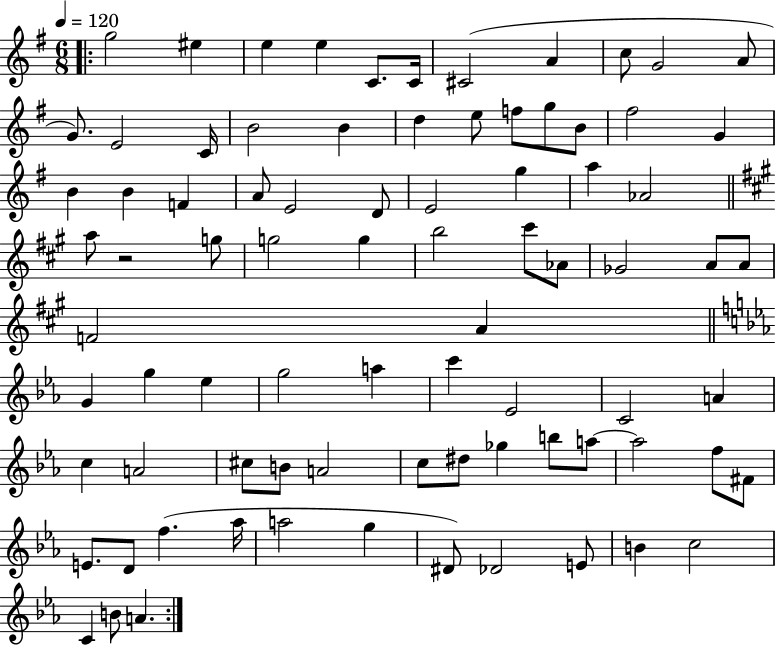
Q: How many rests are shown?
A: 1